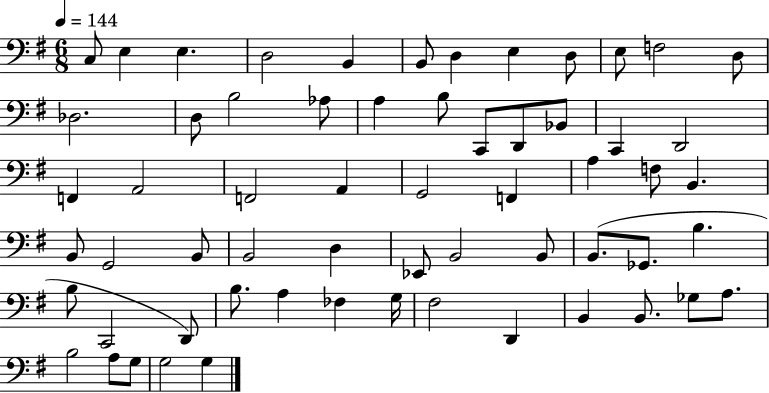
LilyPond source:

{
  \clef bass
  \numericTimeSignature
  \time 6/8
  \key g \major
  \tempo 4 = 144
  c8 e4 e4. | d2 b,4 | b,8 d4 e4 d8 | e8 f2 d8 | \break des2. | d8 b2 aes8 | a4 b8 c,8 d,8 bes,8 | c,4 d,2 | \break f,4 a,2 | f,2 a,4 | g,2 f,4 | a4 f8 b,4. | \break b,8 g,2 b,8 | b,2 d4 | ees,8 b,2 b,8 | b,8.( ges,8. b4. | \break b8 c,2 d,8) | b8. a4 fes4 g16 | fis2 d,4 | b,4 b,8. ges8 a8. | \break b2 a8 g8 | g2 g4 | \bar "|."
}